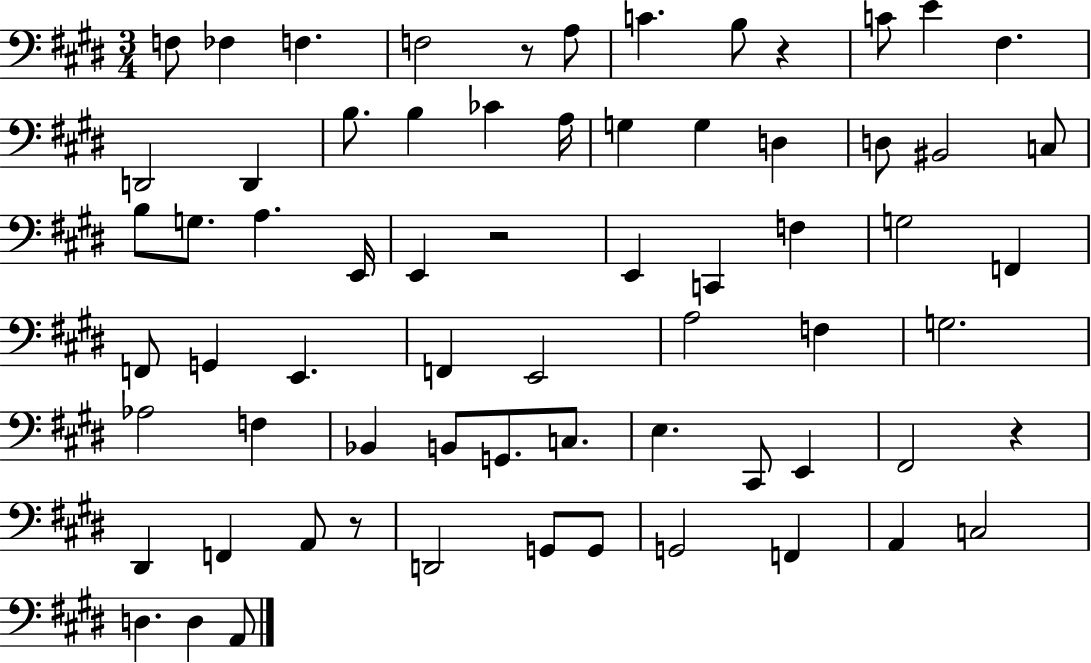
{
  \clef bass
  \numericTimeSignature
  \time 3/4
  \key e \major
  f8 fes4 f4. | f2 r8 a8 | c'4. b8 r4 | c'8 e'4 fis4. | \break d,2 d,4 | b8. b4 ces'4 a16 | g4 g4 d4 | d8 bis,2 c8 | \break b8 g8. a4. e,16 | e,4 r2 | e,4 c,4 f4 | g2 f,4 | \break f,8 g,4 e,4. | f,4 e,2 | a2 f4 | g2. | \break aes2 f4 | bes,4 b,8 g,8. c8. | e4. cis,8 e,4 | fis,2 r4 | \break dis,4 f,4 a,8 r8 | d,2 g,8 g,8 | g,2 f,4 | a,4 c2 | \break d4. d4 a,8 | \bar "|."
}